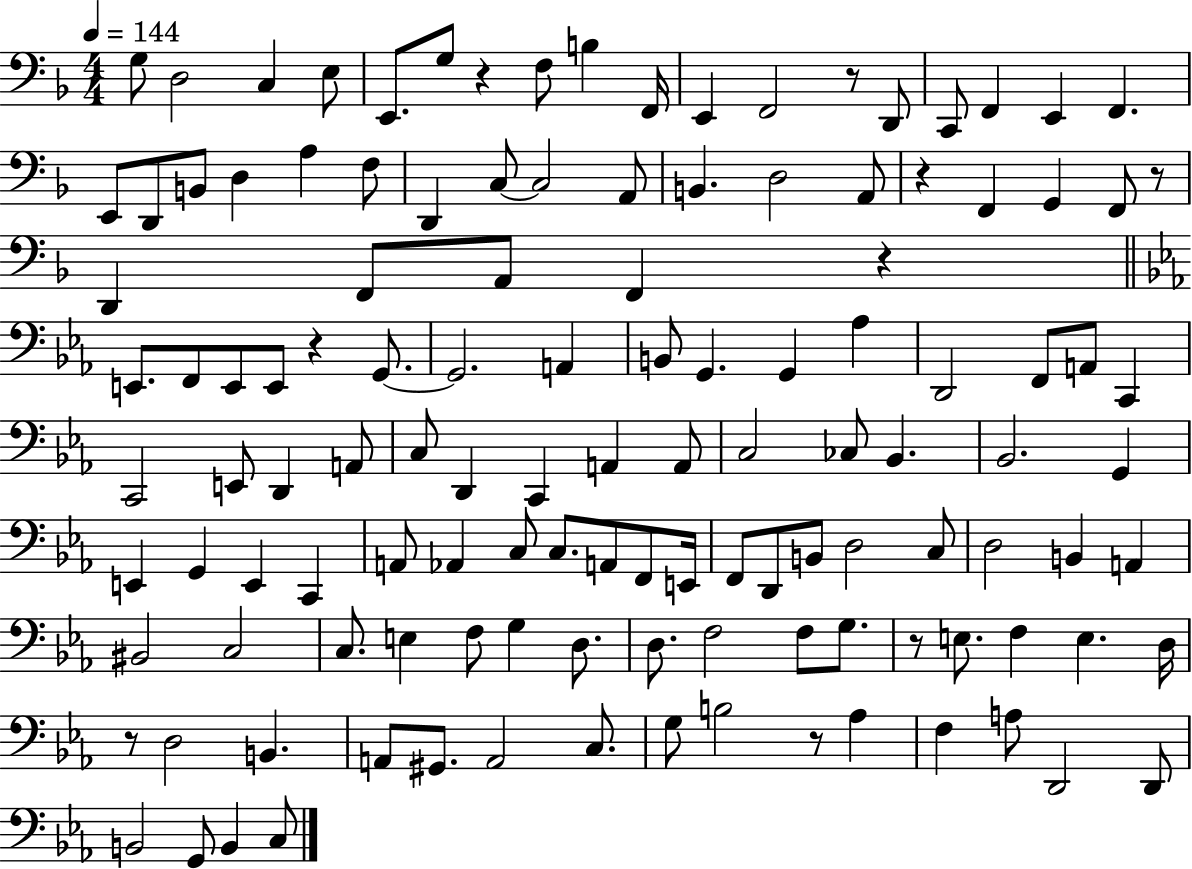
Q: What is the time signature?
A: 4/4